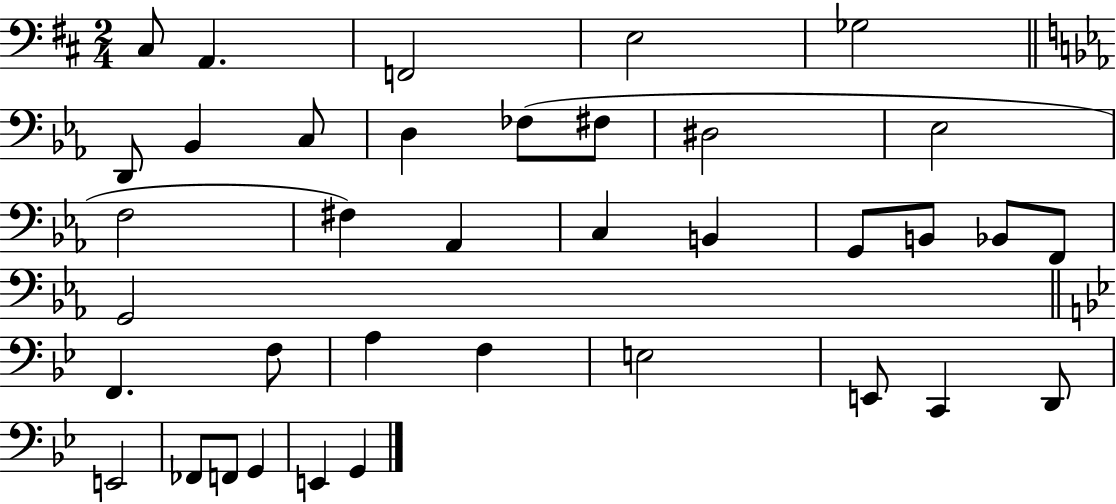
{
  \clef bass
  \numericTimeSignature
  \time 2/4
  \key d \major
  cis8 a,4. | f,2 | e2 | ges2 | \break \bar "||" \break \key c \minor d,8 bes,4 c8 | d4 fes8( fis8 | dis2 | ees2 | \break f2 | fis4) aes,4 | c4 b,4 | g,8 b,8 bes,8 f,8 | \break g,2 | \bar "||" \break \key bes \major f,4. f8 | a4 f4 | e2 | e,8 c,4 d,8 | \break e,2 | fes,8 f,8 g,4 | e,4 g,4 | \bar "|."
}